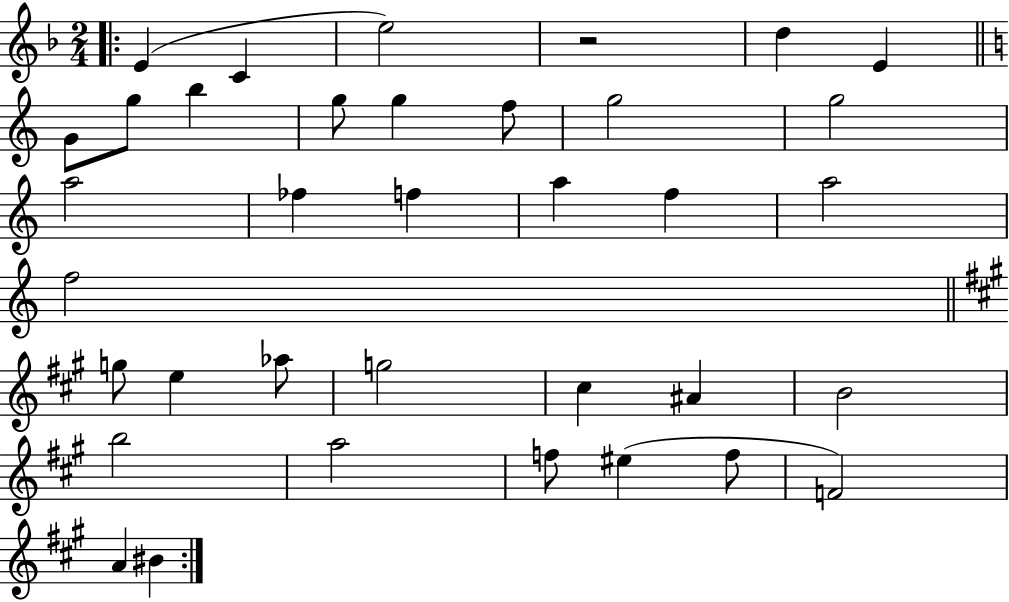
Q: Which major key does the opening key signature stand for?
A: F major